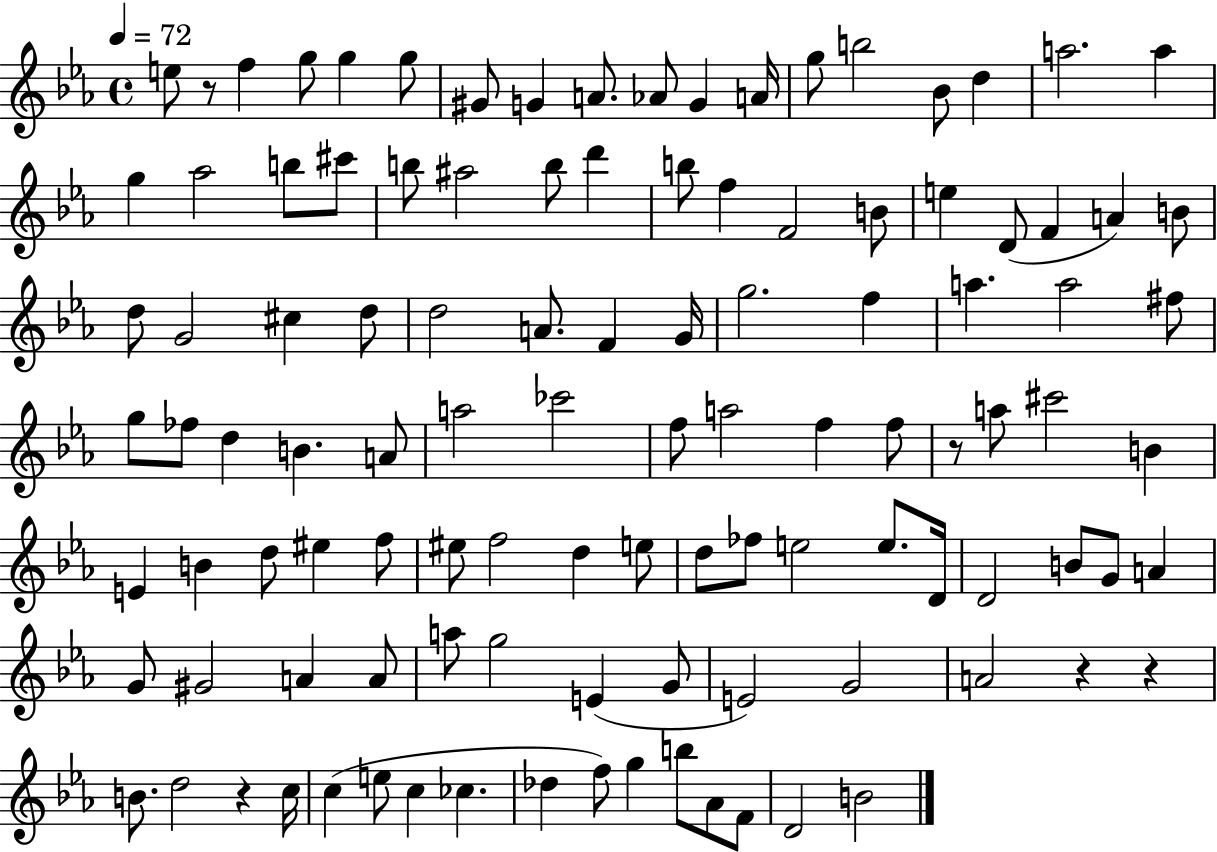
{
  \clef treble
  \time 4/4
  \defaultTimeSignature
  \key ees \major
  \tempo 4 = 72
  e''8 r8 f''4 g''8 g''4 g''8 | gis'8 g'4 a'8. aes'8 g'4 a'16 | g''8 b''2 bes'8 d''4 | a''2. a''4 | \break g''4 aes''2 b''8 cis'''8 | b''8 ais''2 b''8 d'''4 | b''8 f''4 f'2 b'8 | e''4 d'8( f'4 a'4) b'8 | \break d''8 g'2 cis''4 d''8 | d''2 a'8. f'4 g'16 | g''2. f''4 | a''4. a''2 fis''8 | \break g''8 fes''8 d''4 b'4. a'8 | a''2 ces'''2 | f''8 a''2 f''4 f''8 | r8 a''8 cis'''2 b'4 | \break e'4 b'4 d''8 eis''4 f''8 | eis''8 f''2 d''4 e''8 | d''8 fes''8 e''2 e''8. d'16 | d'2 b'8 g'8 a'4 | \break g'8 gis'2 a'4 a'8 | a''8 g''2 e'4( g'8 | e'2) g'2 | a'2 r4 r4 | \break b'8. d''2 r4 c''16 | c''4( e''8 c''4 ces''4. | des''4 f''8) g''4 b''8 aes'8 f'8 | d'2 b'2 | \break \bar "|."
}